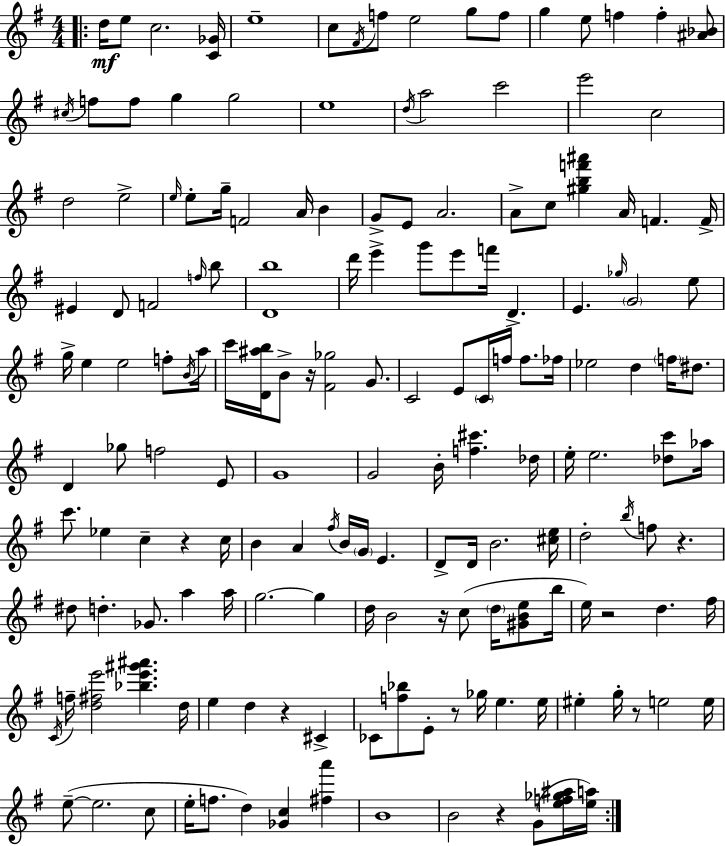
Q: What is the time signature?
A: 4/4